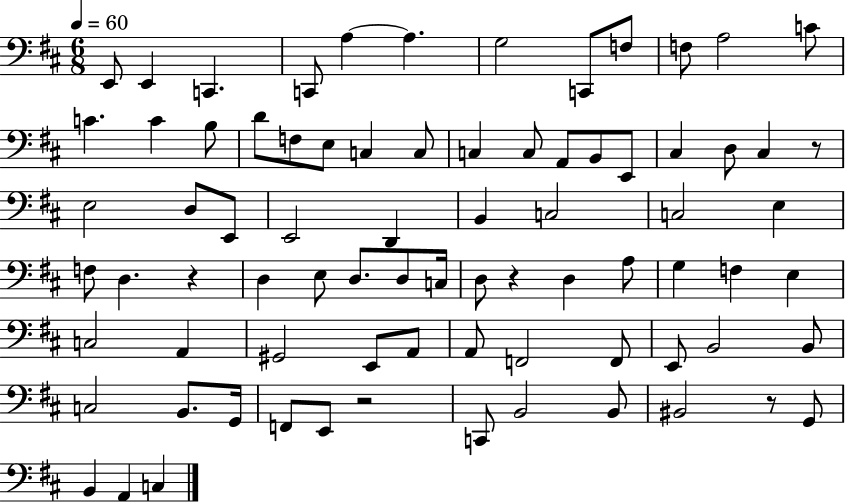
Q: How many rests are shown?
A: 5